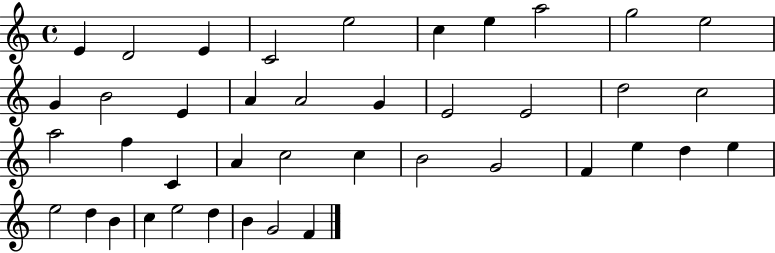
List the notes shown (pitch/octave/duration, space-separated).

E4/q D4/h E4/q C4/h E5/h C5/q E5/q A5/h G5/h E5/h G4/q B4/h E4/q A4/q A4/h G4/q E4/h E4/h D5/h C5/h A5/h F5/q C4/q A4/q C5/h C5/q B4/h G4/h F4/q E5/q D5/q E5/q E5/h D5/q B4/q C5/q E5/h D5/q B4/q G4/h F4/q